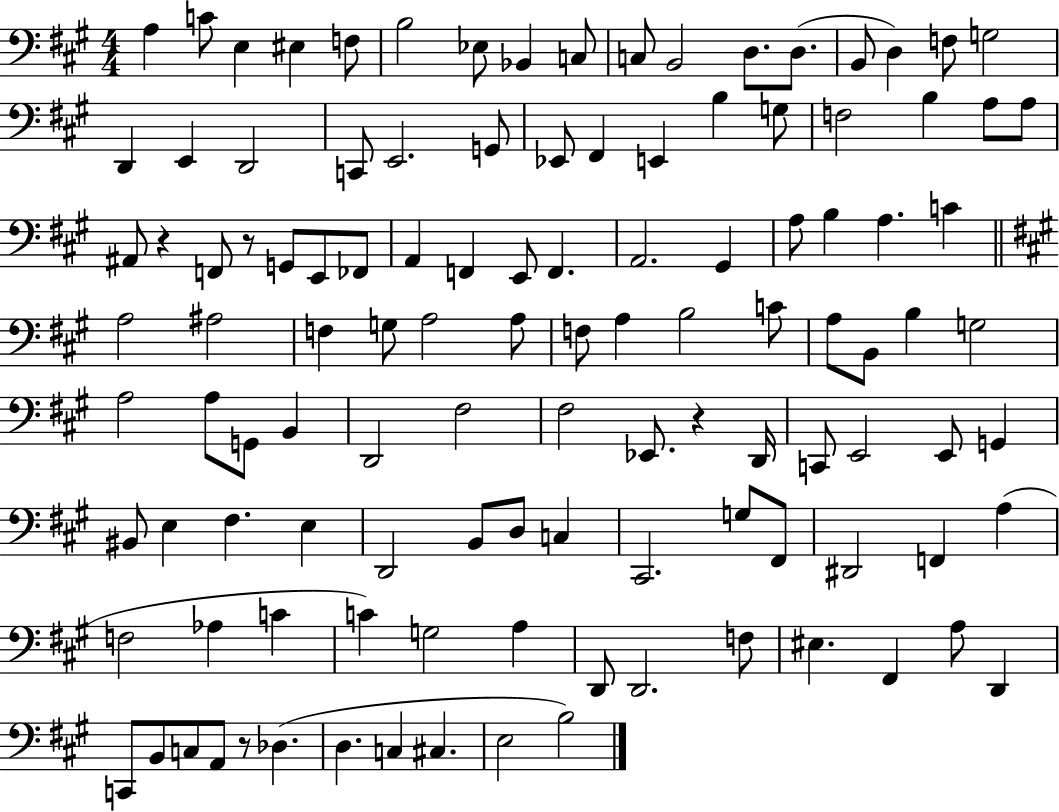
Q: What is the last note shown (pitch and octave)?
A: B3